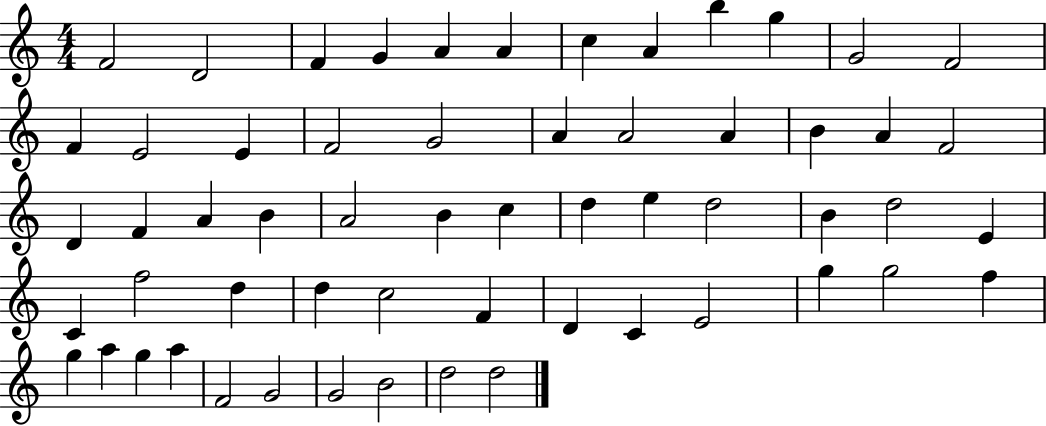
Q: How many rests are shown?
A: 0